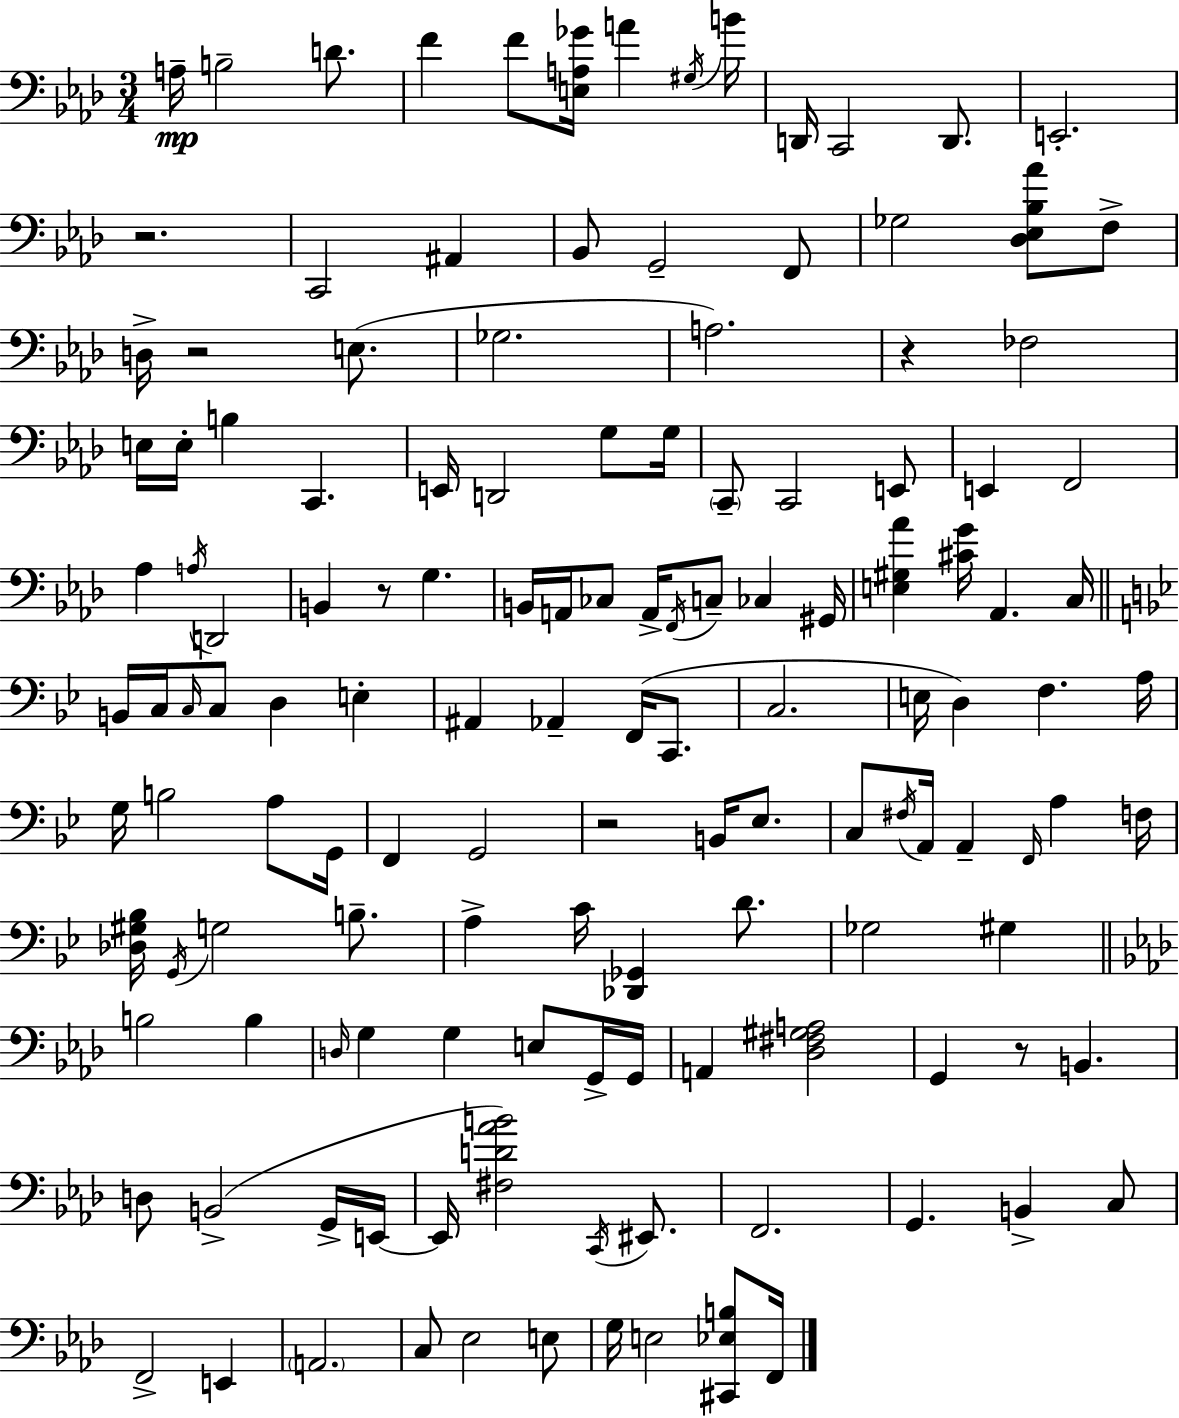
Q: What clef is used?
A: bass